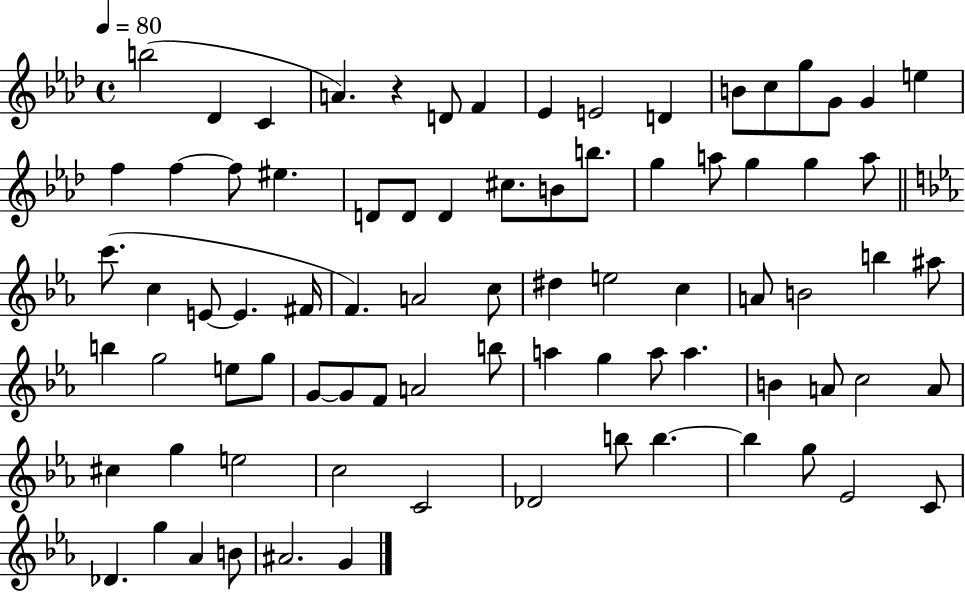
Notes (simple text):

B5/h Db4/q C4/q A4/q. R/q D4/e F4/q Eb4/q E4/h D4/q B4/e C5/e G5/e G4/e G4/q E5/q F5/q F5/q F5/e E#5/q. D4/e D4/e D4/q C#5/e. B4/e B5/e. G5/q A5/e G5/q G5/q A5/e C6/e. C5/q E4/e E4/q. F#4/s F4/q. A4/h C5/e D#5/q E5/h C5/q A4/e B4/h B5/q A#5/e B5/q G5/h E5/e G5/e G4/e G4/e F4/e A4/h B5/e A5/q G5/q A5/e A5/q. B4/q A4/e C5/h A4/e C#5/q G5/q E5/h C5/h C4/h Db4/h B5/e B5/q. B5/q G5/e Eb4/h C4/e Db4/q. G5/q Ab4/q B4/e A#4/h. G4/q